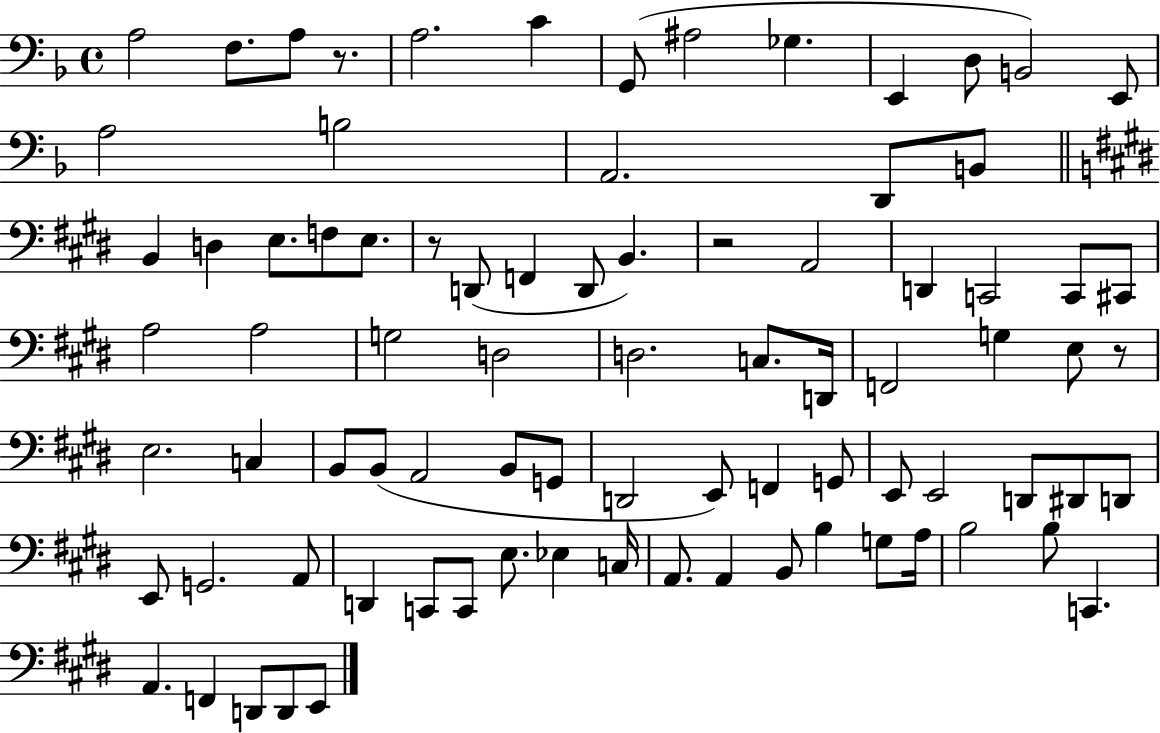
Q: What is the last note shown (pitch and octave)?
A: E2